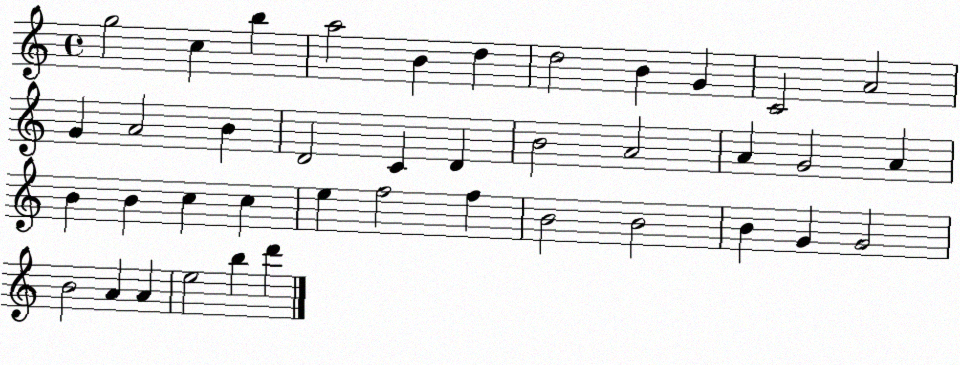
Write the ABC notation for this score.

X:1
T:
M:C
L:1/8
K:C
g4 c2 b2 | a4 B2 d2 | d4 B2 G2 | C4 A4 |
G2 A4 B2 | D4 C2 D2 | B4 A4 | A2 G4 A2 |
B2 B2 c2 c2 | e2 f4 f2 | B4 B4 | B2 G2 G4 |
B4 A2 A2 | e4 b2 d'2 |]